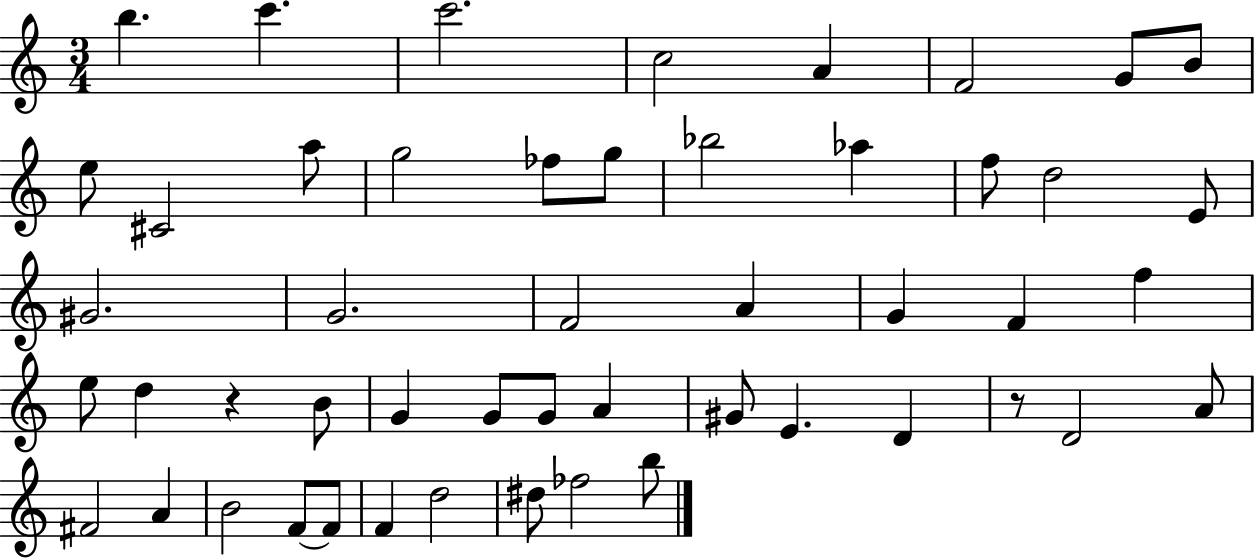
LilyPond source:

{
  \clef treble
  \numericTimeSignature
  \time 3/4
  \key c \major
  b''4. c'''4. | c'''2. | c''2 a'4 | f'2 g'8 b'8 | \break e''8 cis'2 a''8 | g''2 fes''8 g''8 | bes''2 aes''4 | f''8 d''2 e'8 | \break gis'2. | g'2. | f'2 a'4 | g'4 f'4 f''4 | \break e''8 d''4 r4 b'8 | g'4 g'8 g'8 a'4 | gis'8 e'4. d'4 | r8 d'2 a'8 | \break fis'2 a'4 | b'2 f'8~ f'8 | f'4 d''2 | dis''8 fes''2 b''8 | \break \bar "|."
}